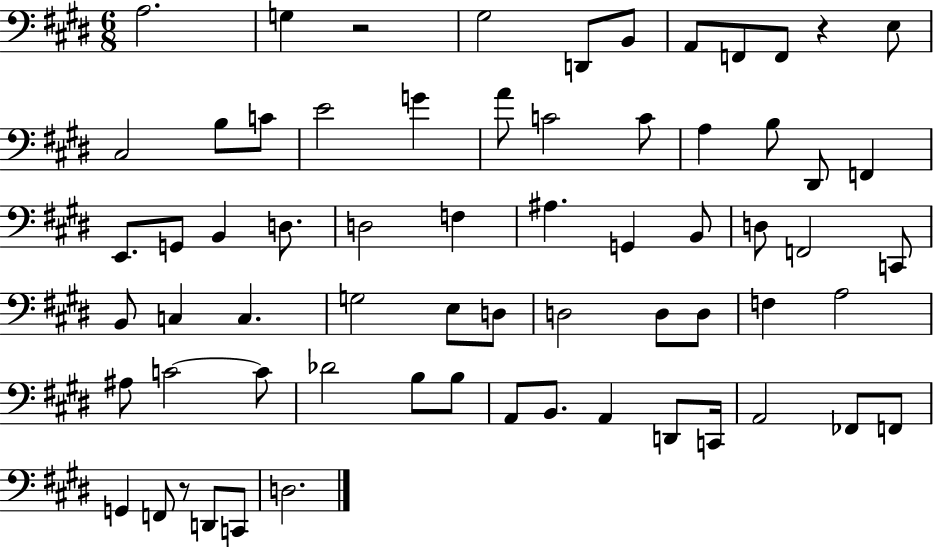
A3/h. G3/q R/h G#3/h D2/e B2/e A2/e F2/e F2/e R/q E3/e C#3/h B3/e C4/e E4/h G4/q A4/e C4/h C4/e A3/q B3/e D#2/e F2/q E2/e. G2/e B2/q D3/e. D3/h F3/q A#3/q. G2/q B2/e D3/e F2/h C2/e B2/e C3/q C3/q. G3/h E3/e D3/e D3/h D3/e D3/e F3/q A3/h A#3/e C4/h C4/e Db4/h B3/e B3/e A2/e B2/e. A2/q D2/e C2/s A2/h Fb2/e F2/e G2/q F2/e R/e D2/e C2/e D3/h.